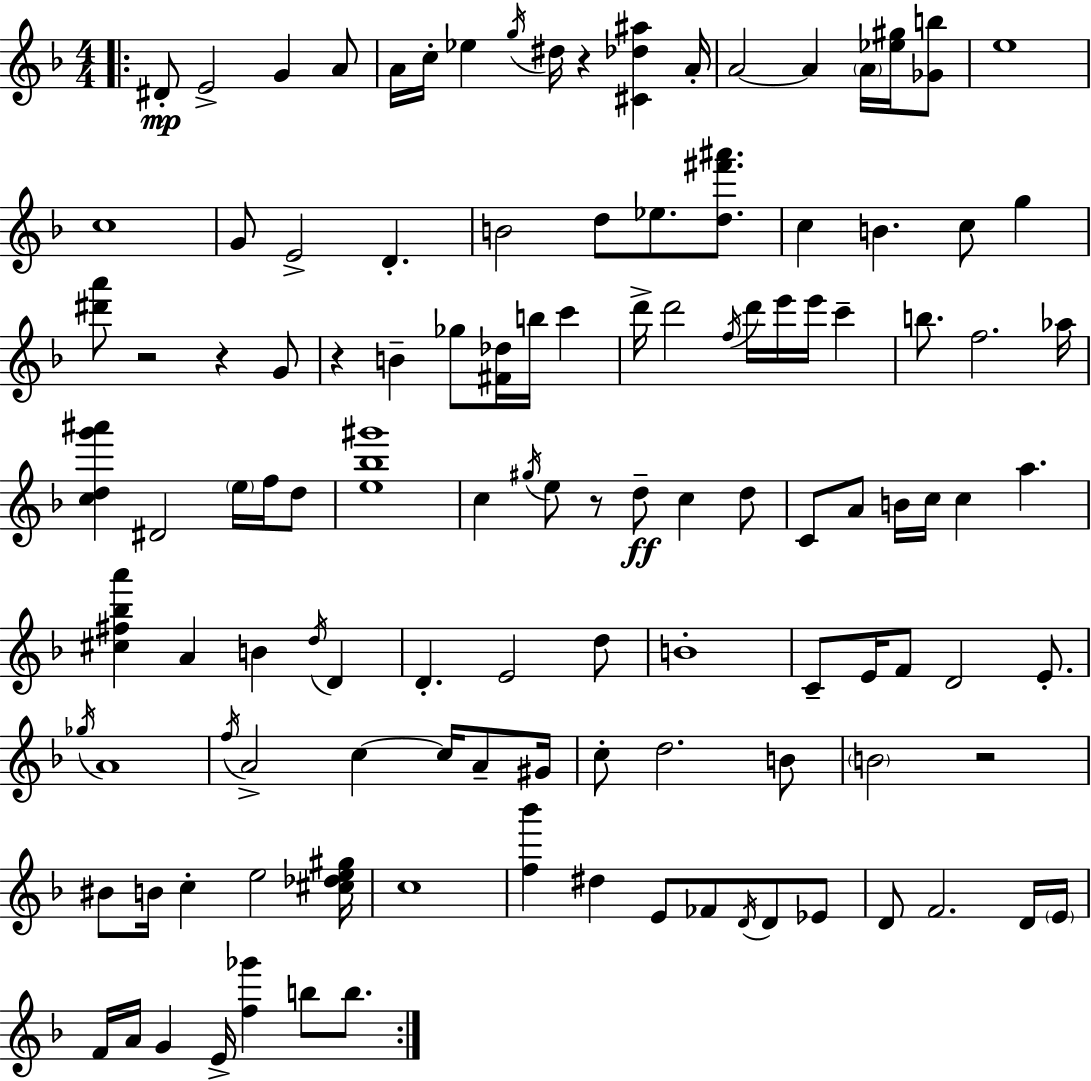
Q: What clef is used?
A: treble